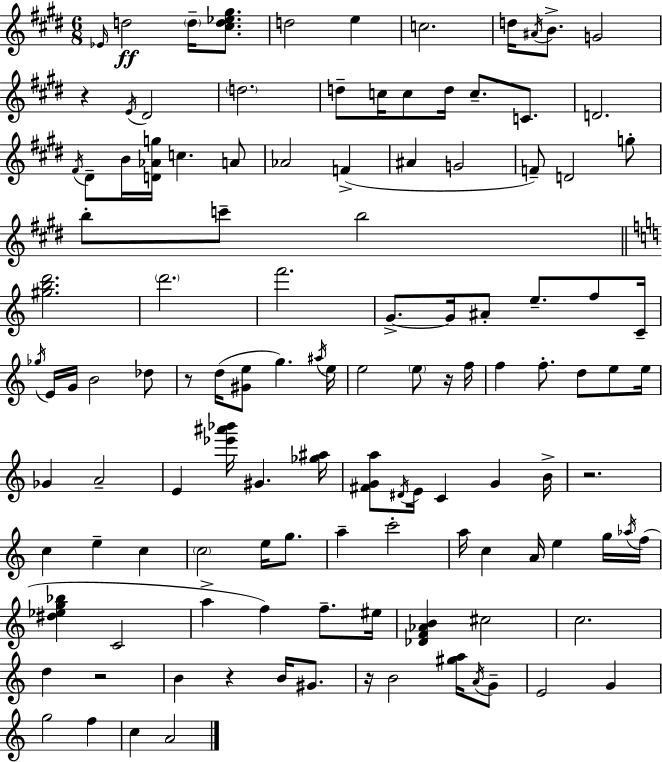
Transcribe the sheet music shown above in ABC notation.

X:1
T:
M:6/8
L:1/8
K:E
{_E/2} !ff!=d4 !tenuto!=d/2 [c=d_eg]3/2 | =d4 e2 | =c6 | =d/2 {/^A/2} !accent!B3/2 =G4 |
z2 {/E/2} D4 | =d6 | !tenuto!=d =c/2 =c =d/2 !tenuto!=c3/2 =C3/2 | =D6 |
{/F/2} !tenuto!D B/2 [=D_A=g]/2 =c3 =A | _A4 (!accent!=F2 | ^A2 =G4 | !tenuto!=F) =D4 .=g |
.b !tenuto!=c' b4 ||
K:Am
[^gbd']6 | d'6 | f'6 | !accent!G3/2- G/2 .^A !tenuto!e3/2 f !tenuto!C/2 |
{/_g/2} E/2 =G/2 B4 _d | z (d/2 [^Ge] =g3) {/^a/2} e/2 | e4 e z/2 f/2 | f2 .f3/2 d e e/2 |
_G2 !tenuto!A4 | E2 [_e'^a'_b']/2 ^G3 [_g^a]/2 | [^FGa] {/^D/2} E/2 C2 G2 !accent!B/2 | z6 |
c2 !tenuto!e2 c2 | c4 e/2 g3/2 | !tenuto!a2 .c'4 | a/2 c2 A/2 e2 g/2 {/_a/2} (f/2 |
[^d_eg_b]2 C4 | !accent!a2 f2) !tenuto!f3/2 ^e/2 | [_DF_AB]2 ^c4 | c6 |
d2 z4 | B2 z2 B/2 ^G3/2 | z/2 B4 [^ga]/2 {/A/2} !tenuto!=G | E4 G2 |
g4 f2 | c2 A4 |]